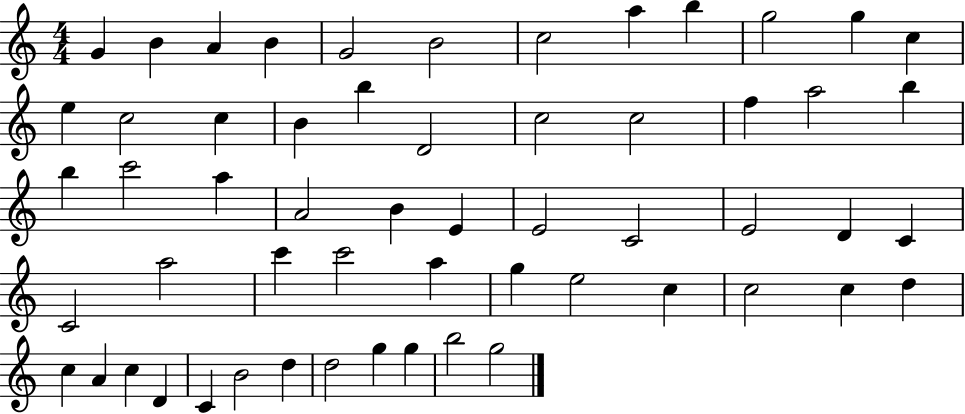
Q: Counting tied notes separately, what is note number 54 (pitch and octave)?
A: G5